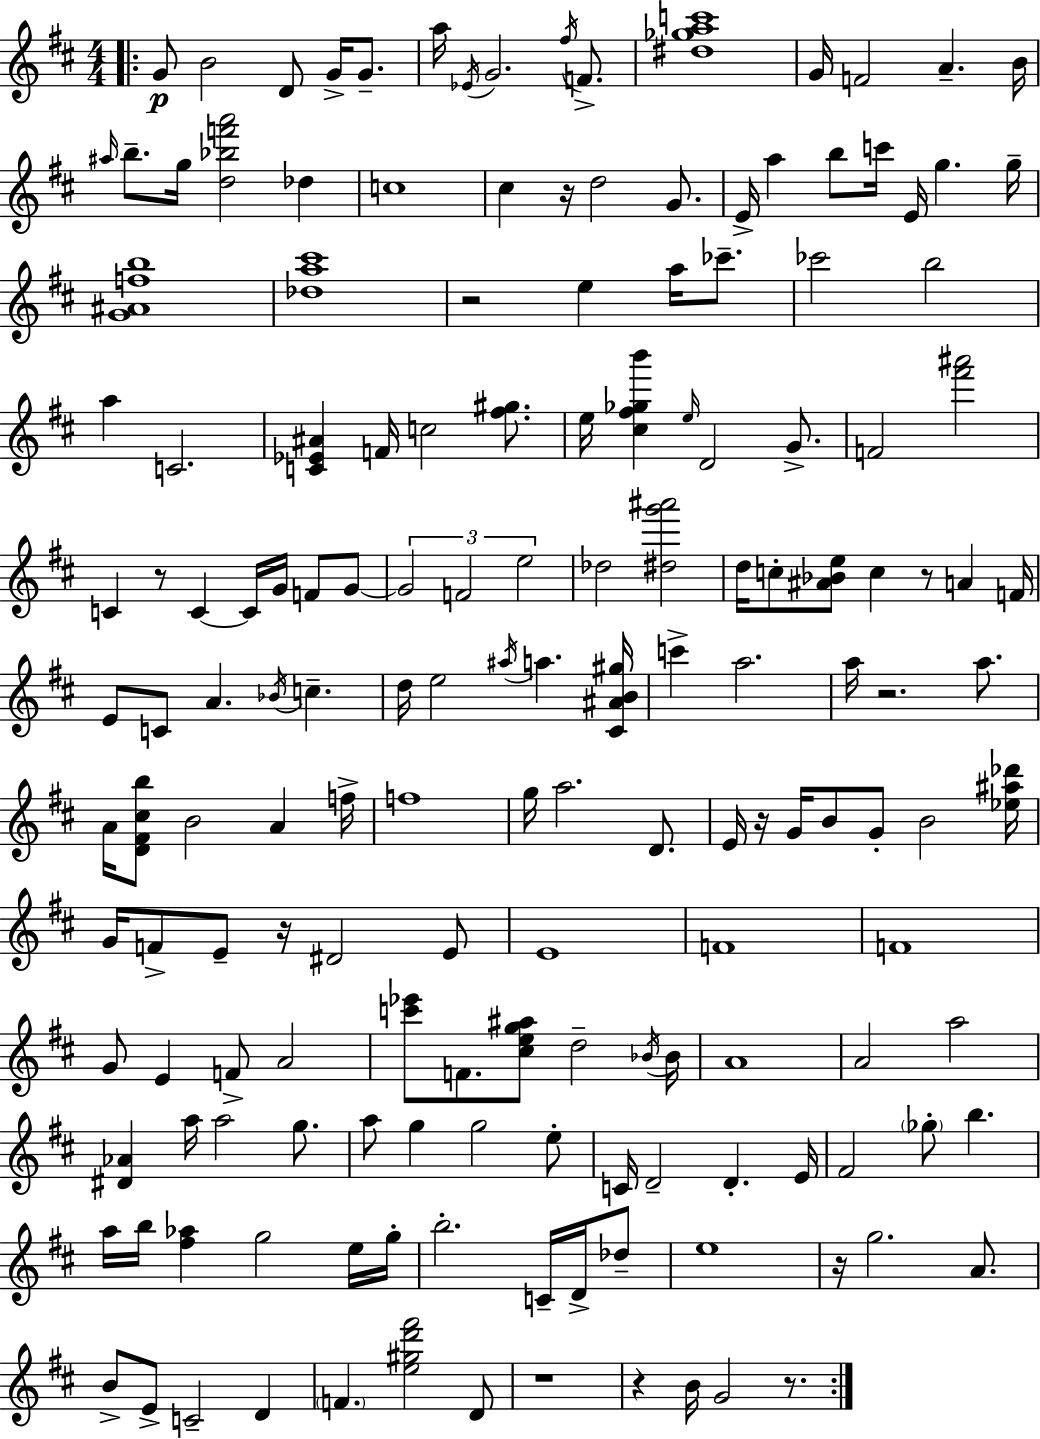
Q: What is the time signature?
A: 4/4